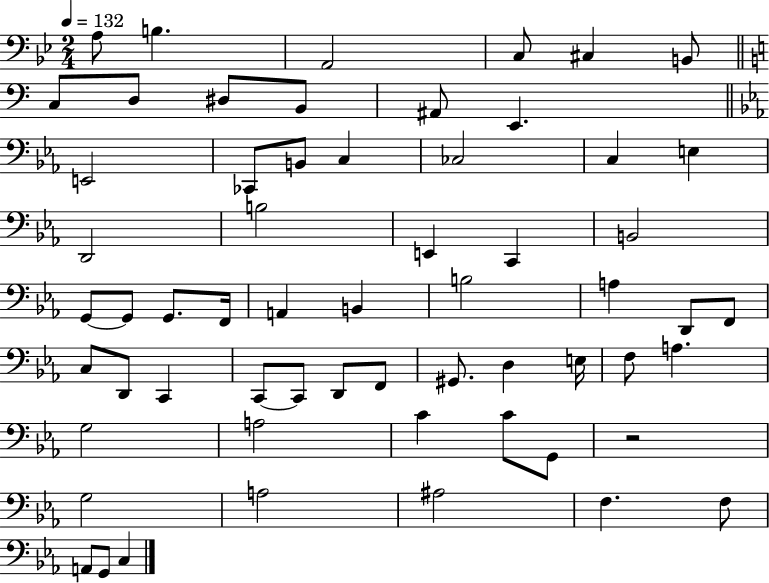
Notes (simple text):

A3/e B3/q. A2/h C3/e C#3/q B2/e C3/e D3/e D#3/e B2/e A#2/e E2/q. E2/h Cb2/e B2/e C3/q Cb3/h C3/q E3/q D2/h B3/h E2/q C2/q B2/h G2/e G2/e G2/e. F2/s A2/q B2/q B3/h A3/q D2/e F2/e C3/e D2/e C2/q C2/e C2/e D2/e F2/e G#2/e. D3/q E3/s F3/e A3/q. G3/h A3/h C4/q C4/e G2/e R/h G3/h A3/h A#3/h F3/q. F3/e A2/e G2/e C3/q